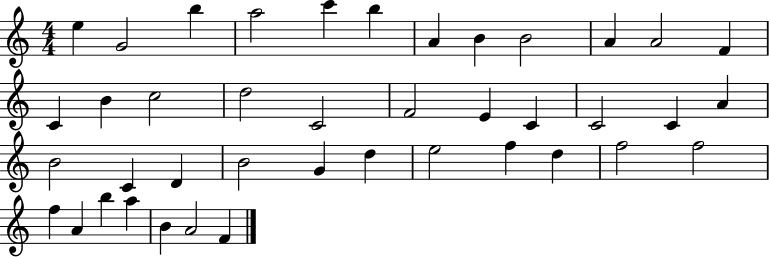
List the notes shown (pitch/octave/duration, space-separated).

E5/q G4/h B5/q A5/h C6/q B5/q A4/q B4/q B4/h A4/q A4/h F4/q C4/q B4/q C5/h D5/h C4/h F4/h E4/q C4/q C4/h C4/q A4/q B4/h C4/q D4/q B4/h G4/q D5/q E5/h F5/q D5/q F5/h F5/h F5/q A4/q B5/q A5/q B4/q A4/h F4/q